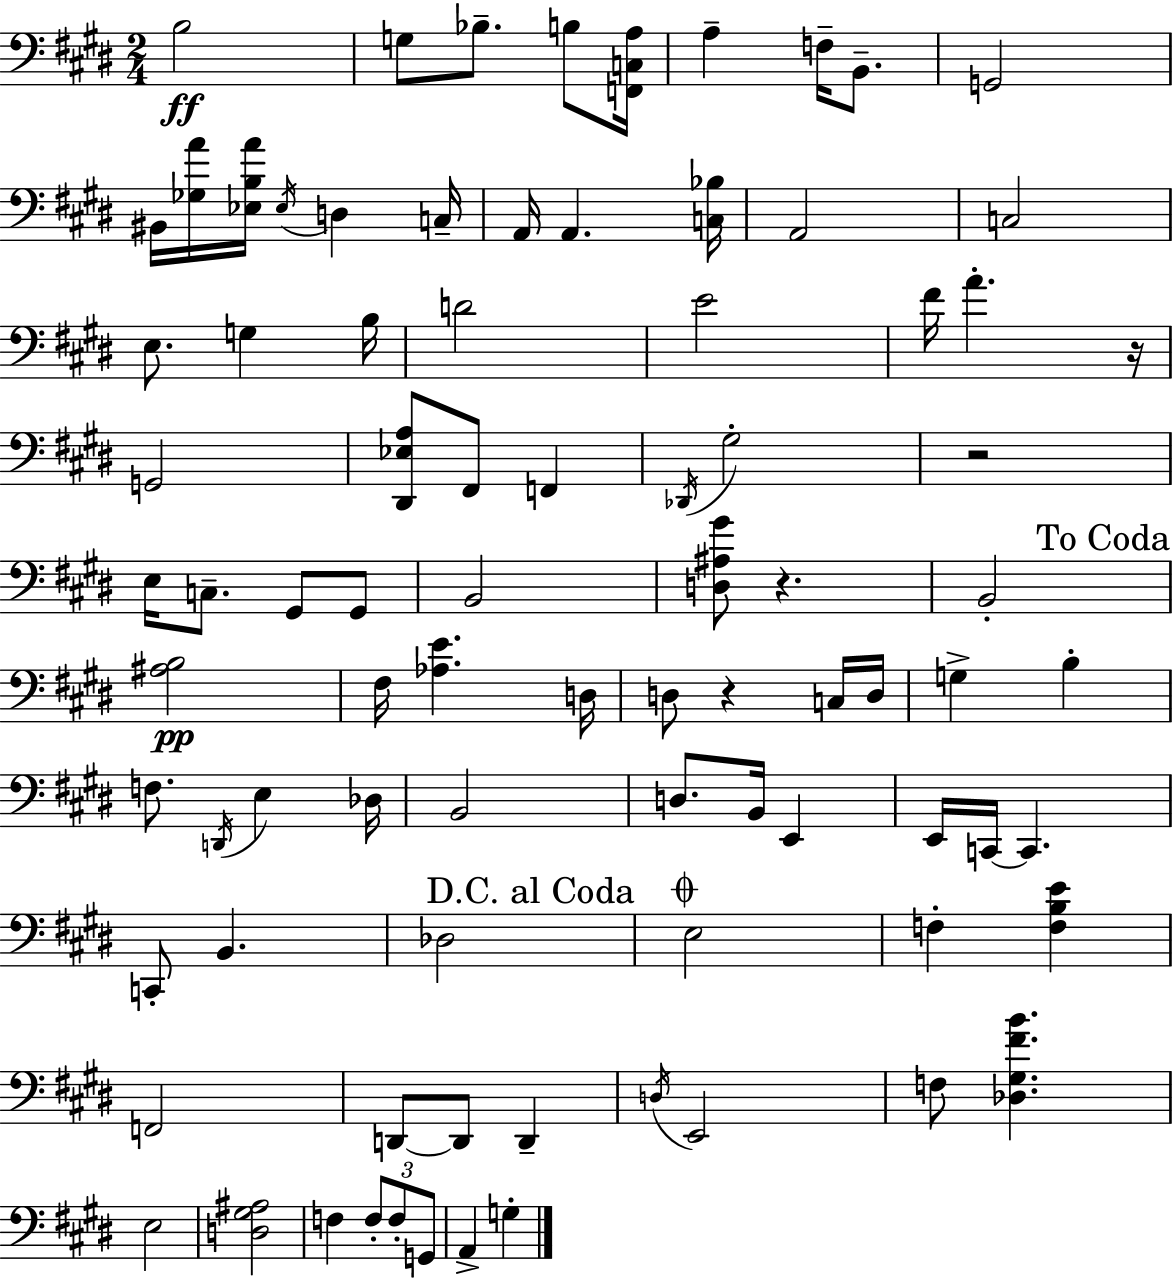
B3/h G3/e Bb3/e. B3/e [F2,C3,A3]/s A3/q F3/s B2/e. G2/h B#2/s [Gb3,A4]/s [Eb3,B3,A4]/s {Eb3/s} D3/q C3/s A2/s A2/q. [C3,Bb3]/s A2/h C3/h E3/e. G3/q B3/s D4/h E4/h F#4/s A4/q. R/s G2/h [D#2,Eb3,A3]/e F#2/e F2/q {Db2/s} G#3/h R/h E3/s C3/e. G#2/e G#2/e B2/h [D3,A#3,G#4]/e R/q. B2/h [A#3,B3]/h F#3/s [Ab3,E4]/q. D3/s D3/e R/q C3/s D3/s G3/q B3/q F3/e. {D2/s} E3/q Db3/s B2/h D3/e. B2/s E2/q E2/s C2/s C2/q. C2/e B2/q. Db3/h E3/h F3/q [F3,B3,E4]/q F2/h D2/e D2/e D2/q {D3/s} E2/h F3/e [Db3,G#3,F#4,B4]/q. E3/h [D3,G#3,A#3]/h F3/q 3(F3/e F3/e G2/e) A2/q G3/q